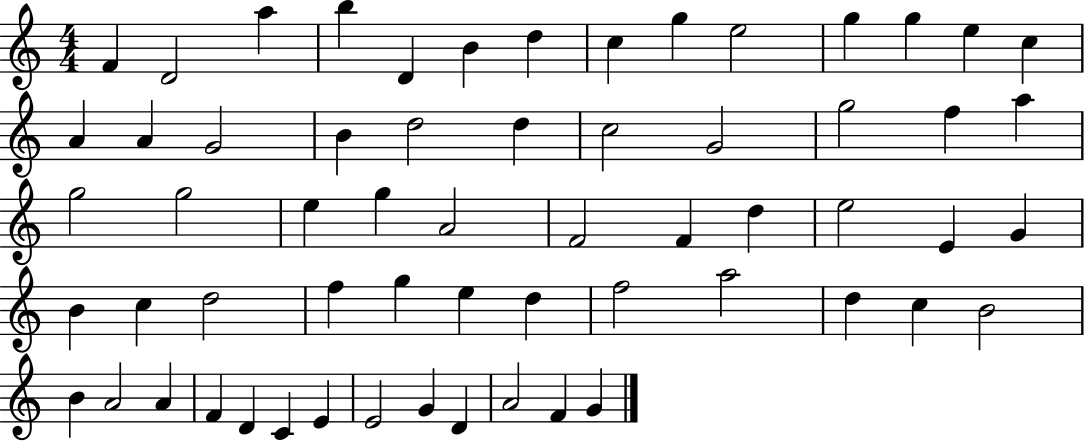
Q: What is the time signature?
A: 4/4